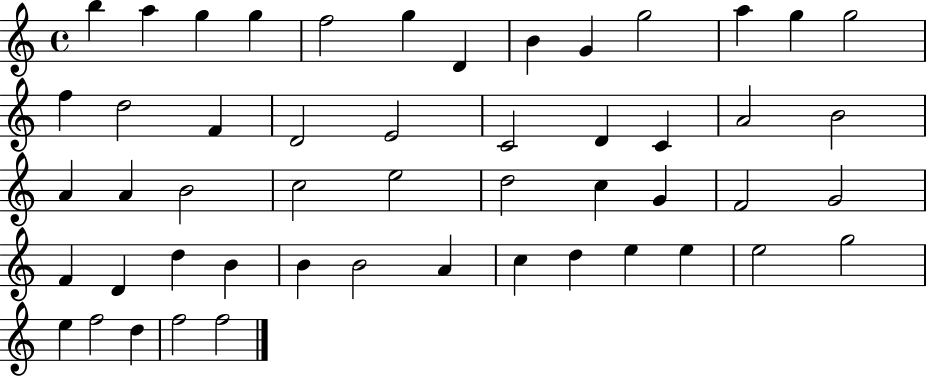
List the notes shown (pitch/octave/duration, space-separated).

B5/q A5/q G5/q G5/q F5/h G5/q D4/q B4/q G4/q G5/h A5/q G5/q G5/h F5/q D5/h F4/q D4/h E4/h C4/h D4/q C4/q A4/h B4/h A4/q A4/q B4/h C5/h E5/h D5/h C5/q G4/q F4/h G4/h F4/q D4/q D5/q B4/q B4/q B4/h A4/q C5/q D5/q E5/q E5/q E5/h G5/h E5/q F5/h D5/q F5/h F5/h